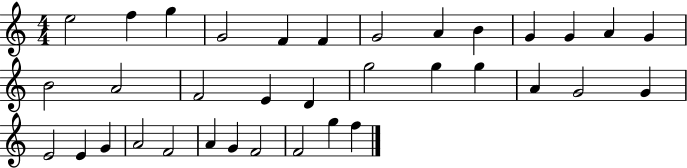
E5/h F5/q G5/q G4/h F4/q F4/q G4/h A4/q B4/q G4/q G4/q A4/q G4/q B4/h A4/h F4/h E4/q D4/q G5/h G5/q G5/q A4/q G4/h G4/q E4/h E4/q G4/q A4/h F4/h A4/q G4/q F4/h F4/h G5/q F5/q